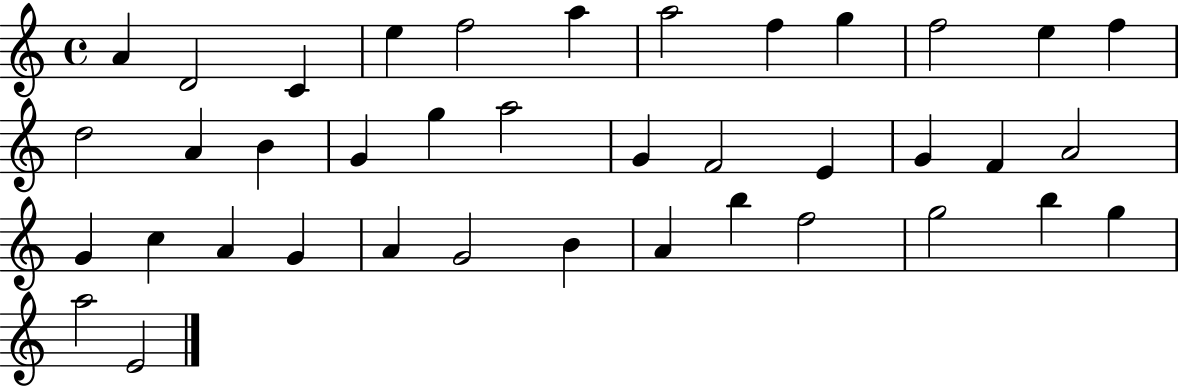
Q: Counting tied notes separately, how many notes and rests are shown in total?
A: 39